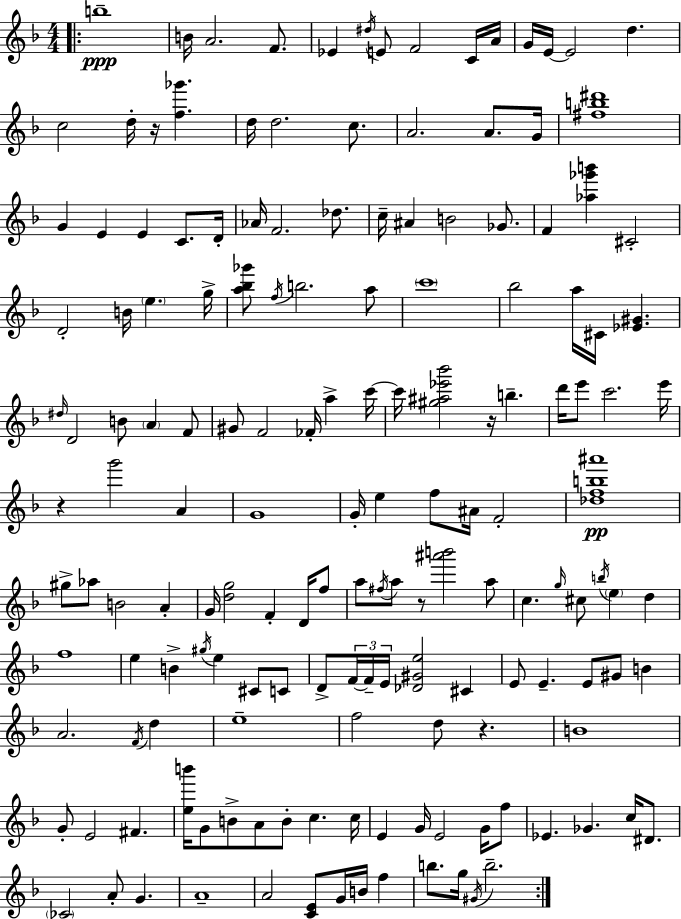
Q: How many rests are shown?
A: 5